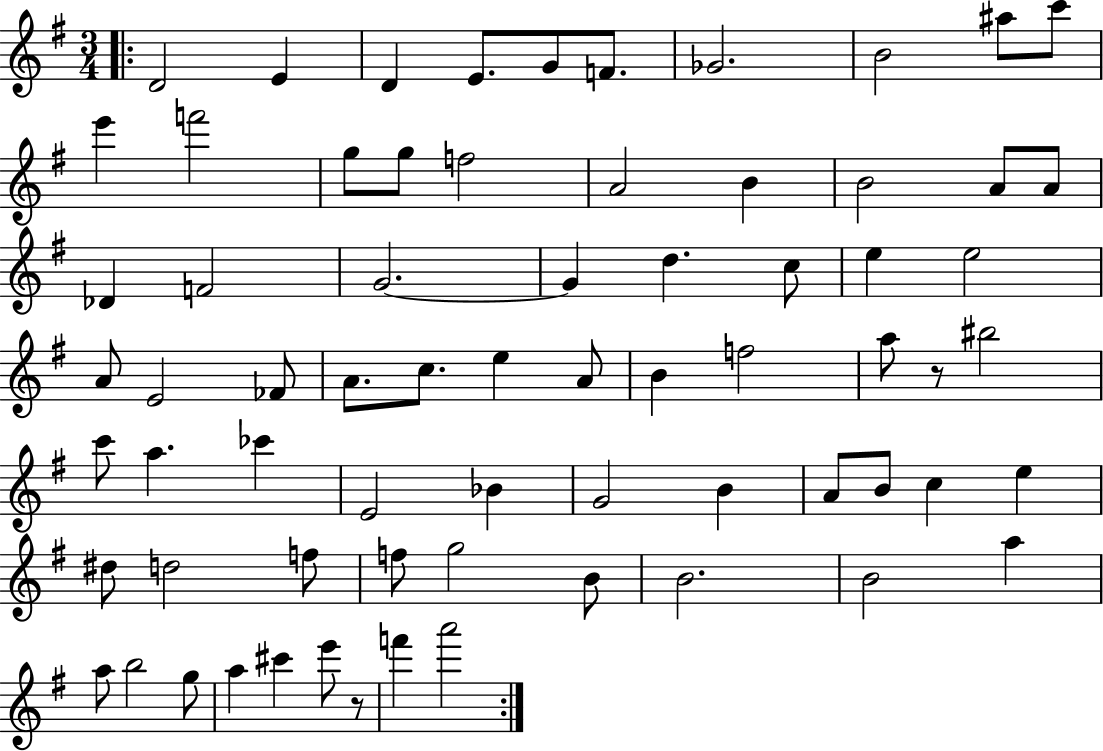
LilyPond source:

{
  \clef treble
  \numericTimeSignature
  \time 3/4
  \key g \major
  \repeat volta 2 { \bar ".|:" d'2 e'4 | d'4 e'8. g'8 f'8. | ges'2. | b'2 ais''8 c'''8 | \break e'''4 f'''2 | g''8 g''8 f''2 | a'2 b'4 | b'2 a'8 a'8 | \break des'4 f'2 | g'2.~ | g'4 d''4. c''8 | e''4 e''2 | \break a'8 e'2 fes'8 | a'8. c''8. e''4 a'8 | b'4 f''2 | a''8 r8 bis''2 | \break c'''8 a''4. ces'''4 | e'2 bes'4 | g'2 b'4 | a'8 b'8 c''4 e''4 | \break dis''8 d''2 f''8 | f''8 g''2 b'8 | b'2. | b'2 a''4 | \break a''8 b''2 g''8 | a''4 cis'''4 e'''8 r8 | f'''4 a'''2 | }
}